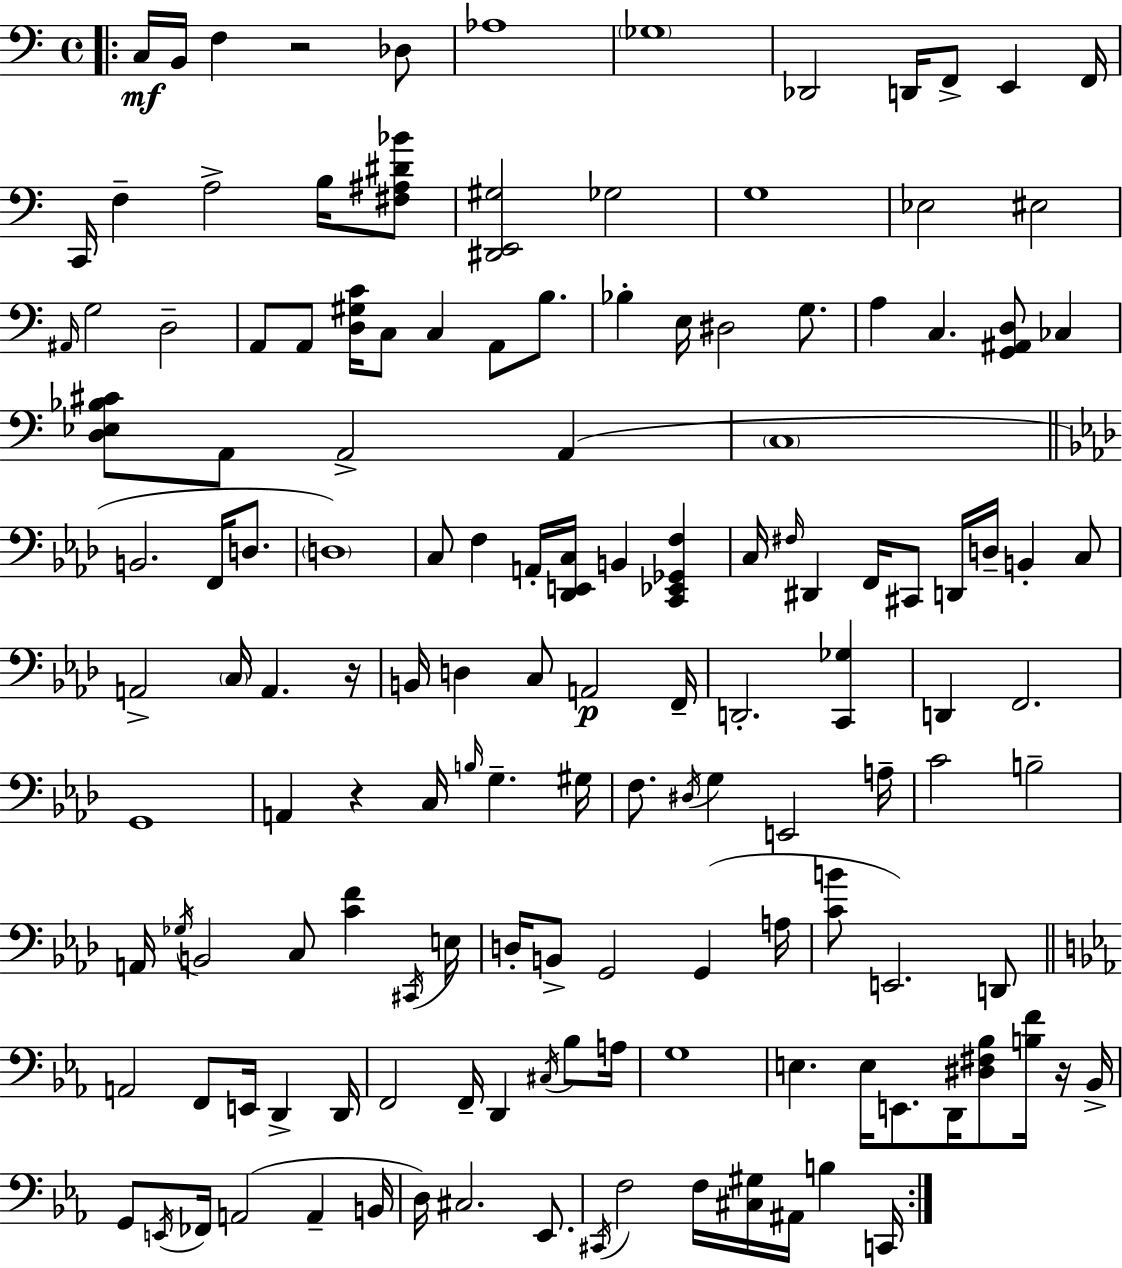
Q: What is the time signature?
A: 4/4